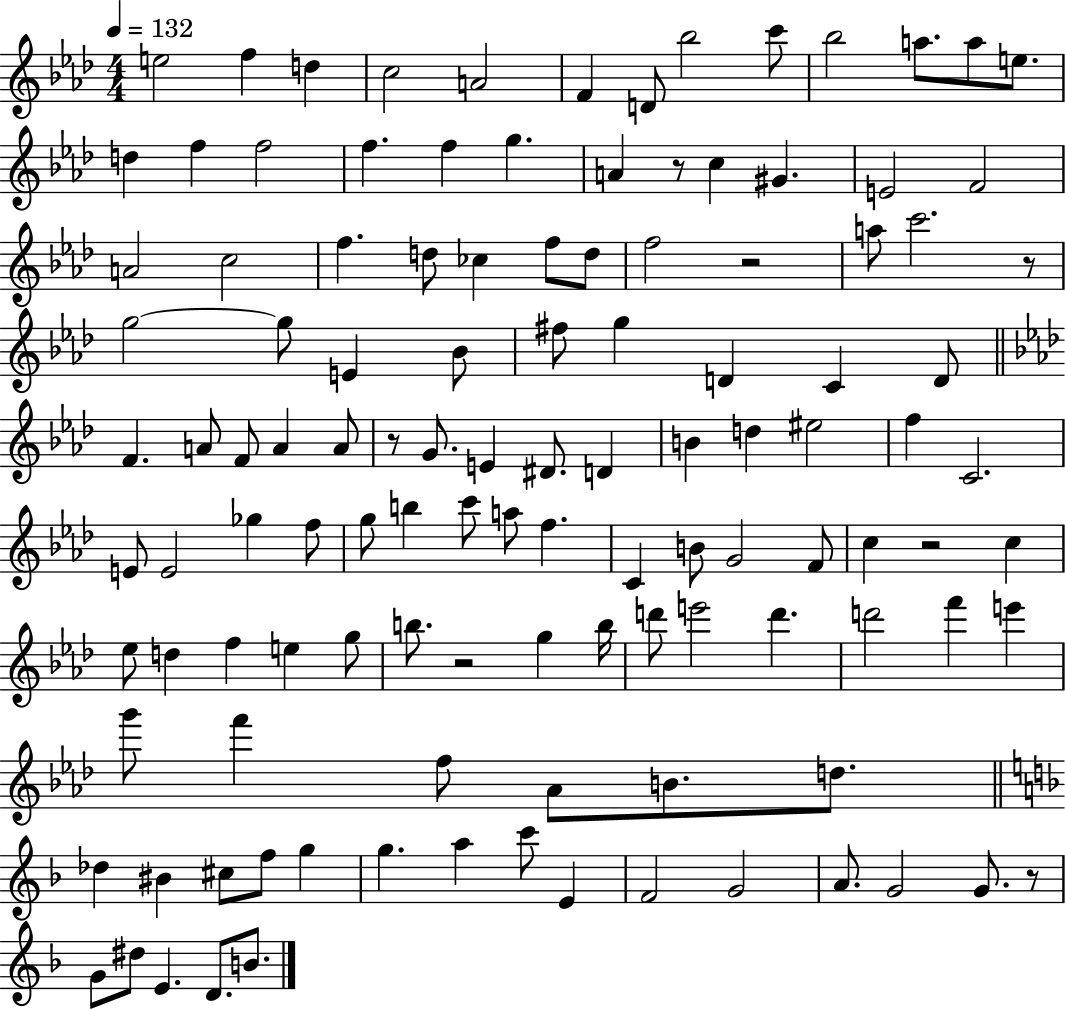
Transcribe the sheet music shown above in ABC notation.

X:1
T:
M:4/4
L:1/8
Q:1/4=132
K:Ab
=e4 f2 =d2 | c4 =A4 | F2 =D b4 c' | b4 =a3/2 =a =e3/2 |
=d2 f2 f4 | f3 f2 g3 | =A2 z c2 ^G3 | =E4 F4 |
=A4 c4 | f3 =d _c2 f =d | f4 z4 | =a c'6 z |
g4- g =E2 B | ^f g2 =D2 C2 =D ||
K:Fm
F3 =A F =A2 =A | z G3/2 =E2 ^D3/2 =D2 | =B2 =d2 ^e4 | f2 C6 |
=E =E4 _g2 f | g =b2 c' =a f3 | C2 =B G4 F | c2 z4 c2 |
e =d2 f2 =e2 g | =b3/2 z4 g2 =b/2 | =d' =e'4 =d'3 | =d'4 f'2 =e'2 |
g' f'2 f A =B3/2 =d3/2 ||
K:F
_d2 ^B2 ^c f g2 | g3 a2 c' E2 | F4 G4 | A3/2 G4 G3/2 z |
G ^d E3 =D3/2 =B3/2 |]